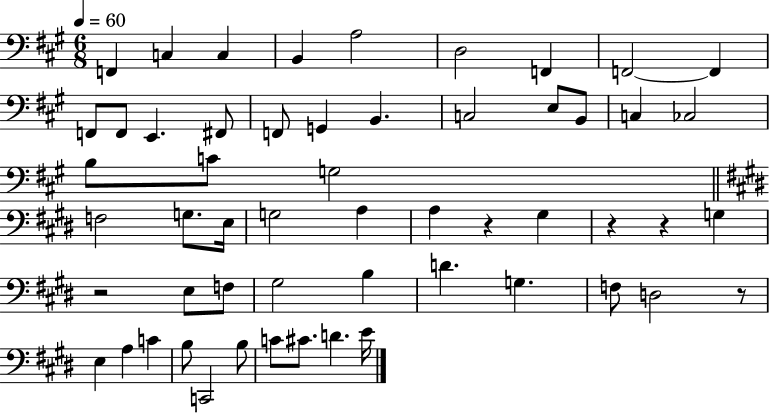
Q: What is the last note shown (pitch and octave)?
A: E4